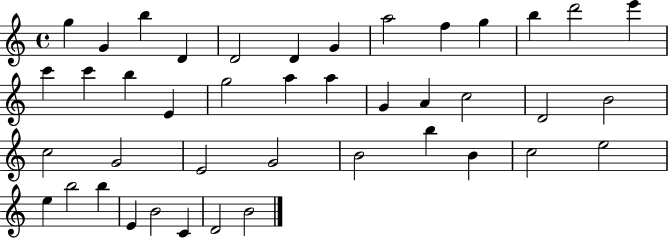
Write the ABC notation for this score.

X:1
T:
M:C
L:1/8
K:C
g2 G2 b2 D2 | D4 D2 G2 | a4 f2 g2 | b2 d'4 e'2 |
c'2 c'2 b2 E2 | g4 a2 a2 | G2 A2 c4 | D4 B4 |
c4 G4 | E4 G4 | B4 b2 B2 | c4 e4 |
e2 b4 b2 | E2 B4 C2 | D4 B4 |]